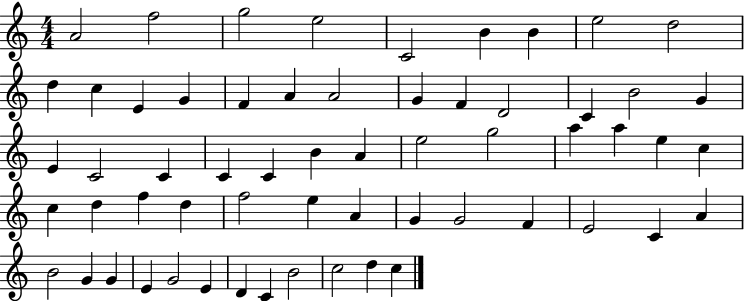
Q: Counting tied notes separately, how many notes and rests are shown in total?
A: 60